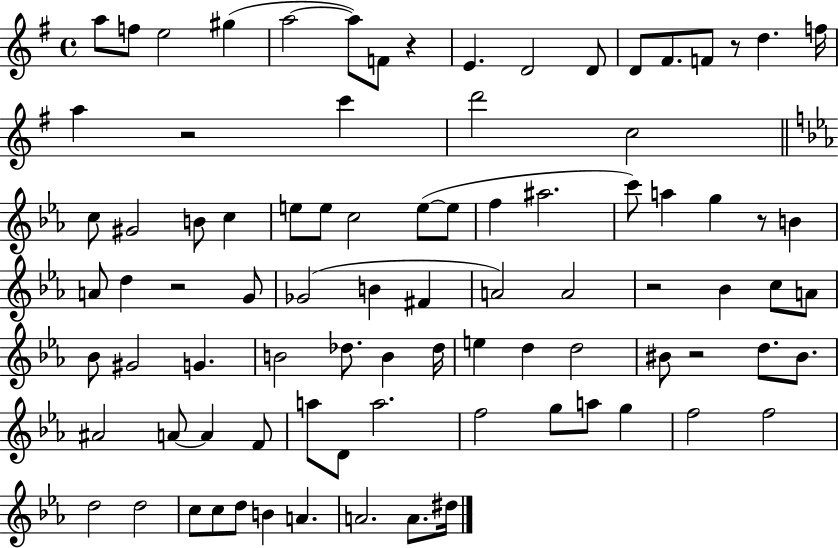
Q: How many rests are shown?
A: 7